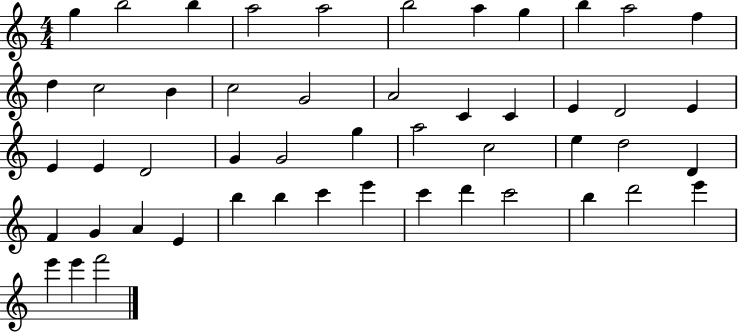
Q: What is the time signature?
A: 4/4